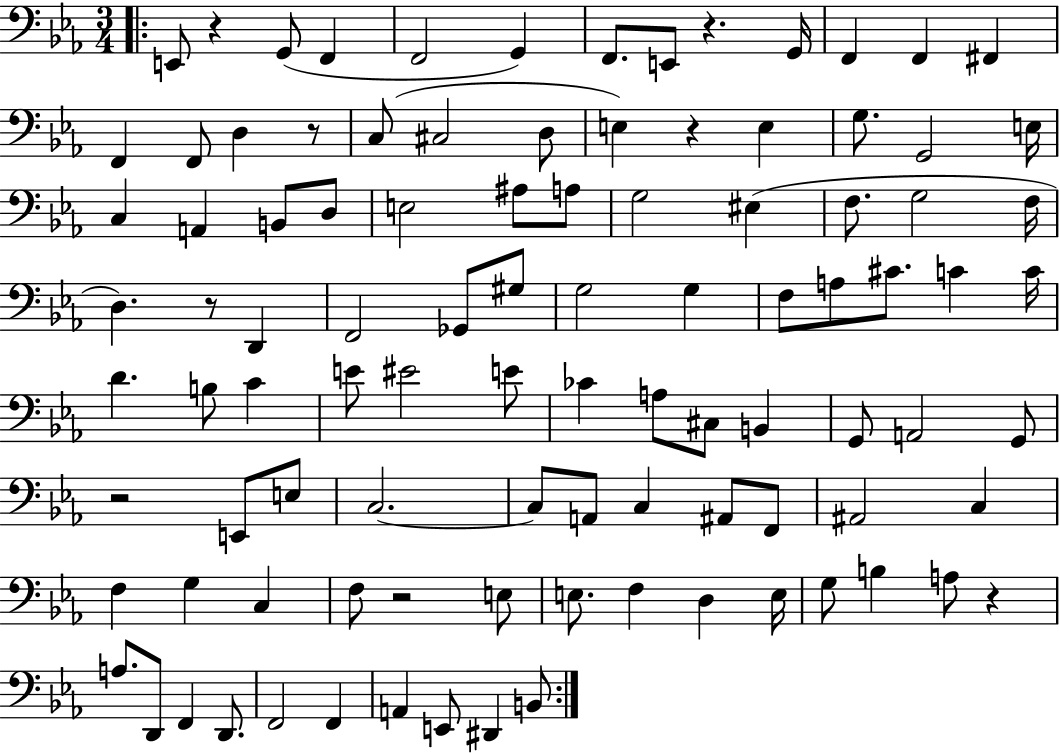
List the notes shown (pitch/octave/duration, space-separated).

E2/e R/q G2/e F2/q F2/h G2/q F2/e. E2/e R/q. G2/s F2/q F2/q F#2/q F2/q F2/e D3/q R/e C3/e C#3/h D3/e E3/q R/q E3/q G3/e. G2/h E3/s C3/q A2/q B2/e D3/e E3/h A#3/e A3/e G3/h E#3/q F3/e. G3/h F3/s D3/q. R/e D2/q F2/h Gb2/e G#3/e G3/h G3/q F3/e A3/e C#4/e. C4/q C4/s D4/q. B3/e C4/q E4/e E#4/h E4/e Cb4/q A3/e C#3/e B2/q G2/e A2/h G2/e R/h E2/e E3/e C3/h. C3/e A2/e C3/q A#2/e F2/e A#2/h C3/q F3/q G3/q C3/q F3/e R/h E3/e E3/e. F3/q D3/q E3/s G3/e B3/q A3/e R/q A3/e. D2/e F2/q D2/e. F2/h F2/q A2/q E2/e D#2/q B2/e